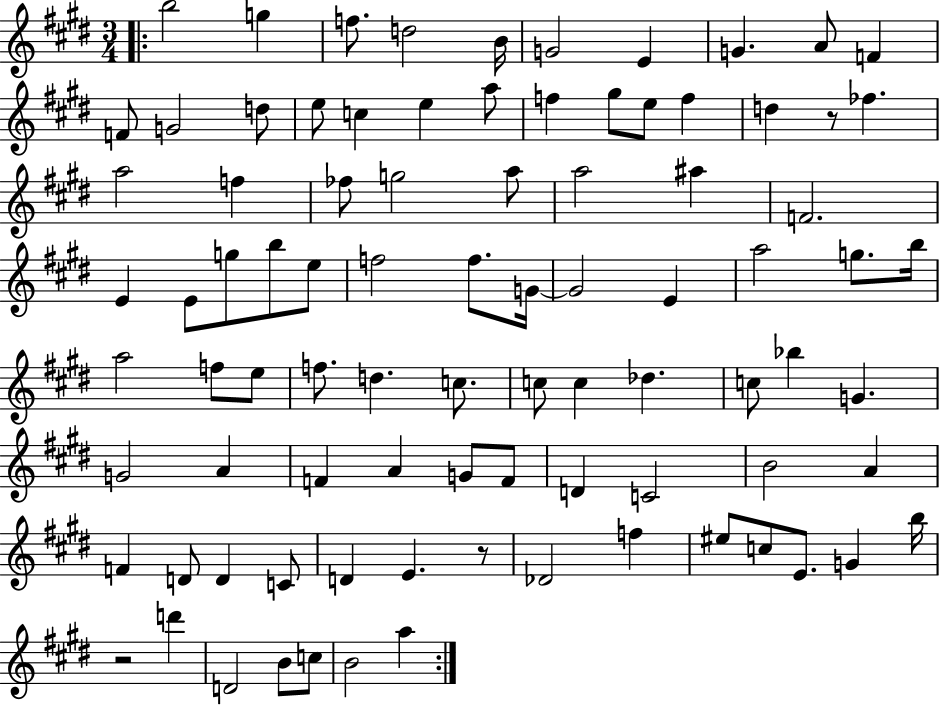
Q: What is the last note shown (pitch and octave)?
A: A5